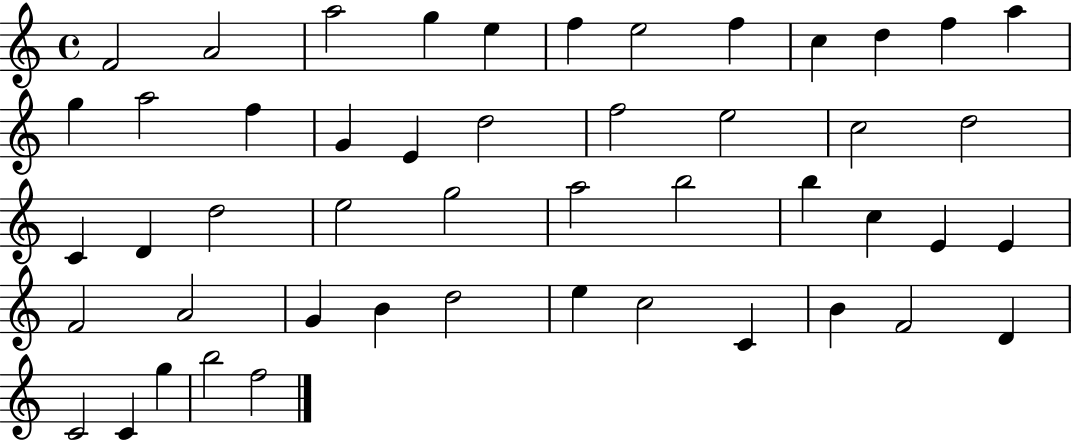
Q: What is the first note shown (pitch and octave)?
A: F4